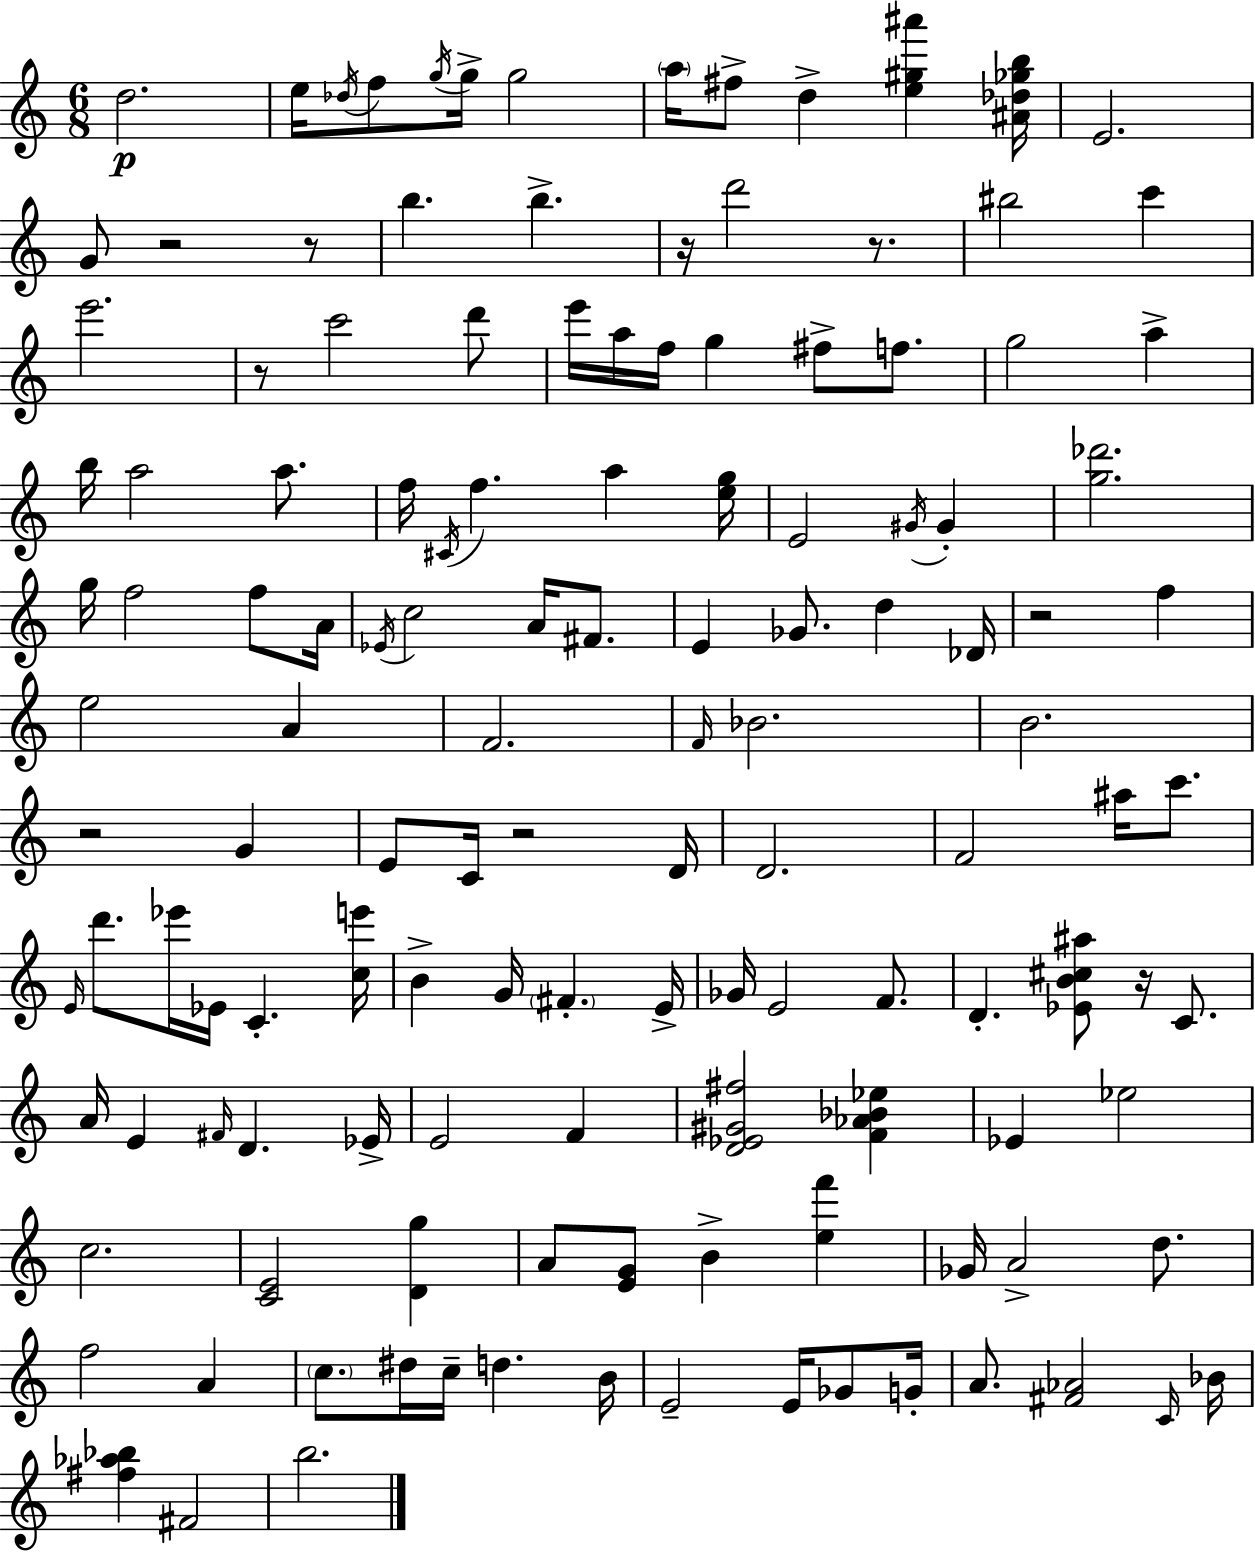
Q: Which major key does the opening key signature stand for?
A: C major